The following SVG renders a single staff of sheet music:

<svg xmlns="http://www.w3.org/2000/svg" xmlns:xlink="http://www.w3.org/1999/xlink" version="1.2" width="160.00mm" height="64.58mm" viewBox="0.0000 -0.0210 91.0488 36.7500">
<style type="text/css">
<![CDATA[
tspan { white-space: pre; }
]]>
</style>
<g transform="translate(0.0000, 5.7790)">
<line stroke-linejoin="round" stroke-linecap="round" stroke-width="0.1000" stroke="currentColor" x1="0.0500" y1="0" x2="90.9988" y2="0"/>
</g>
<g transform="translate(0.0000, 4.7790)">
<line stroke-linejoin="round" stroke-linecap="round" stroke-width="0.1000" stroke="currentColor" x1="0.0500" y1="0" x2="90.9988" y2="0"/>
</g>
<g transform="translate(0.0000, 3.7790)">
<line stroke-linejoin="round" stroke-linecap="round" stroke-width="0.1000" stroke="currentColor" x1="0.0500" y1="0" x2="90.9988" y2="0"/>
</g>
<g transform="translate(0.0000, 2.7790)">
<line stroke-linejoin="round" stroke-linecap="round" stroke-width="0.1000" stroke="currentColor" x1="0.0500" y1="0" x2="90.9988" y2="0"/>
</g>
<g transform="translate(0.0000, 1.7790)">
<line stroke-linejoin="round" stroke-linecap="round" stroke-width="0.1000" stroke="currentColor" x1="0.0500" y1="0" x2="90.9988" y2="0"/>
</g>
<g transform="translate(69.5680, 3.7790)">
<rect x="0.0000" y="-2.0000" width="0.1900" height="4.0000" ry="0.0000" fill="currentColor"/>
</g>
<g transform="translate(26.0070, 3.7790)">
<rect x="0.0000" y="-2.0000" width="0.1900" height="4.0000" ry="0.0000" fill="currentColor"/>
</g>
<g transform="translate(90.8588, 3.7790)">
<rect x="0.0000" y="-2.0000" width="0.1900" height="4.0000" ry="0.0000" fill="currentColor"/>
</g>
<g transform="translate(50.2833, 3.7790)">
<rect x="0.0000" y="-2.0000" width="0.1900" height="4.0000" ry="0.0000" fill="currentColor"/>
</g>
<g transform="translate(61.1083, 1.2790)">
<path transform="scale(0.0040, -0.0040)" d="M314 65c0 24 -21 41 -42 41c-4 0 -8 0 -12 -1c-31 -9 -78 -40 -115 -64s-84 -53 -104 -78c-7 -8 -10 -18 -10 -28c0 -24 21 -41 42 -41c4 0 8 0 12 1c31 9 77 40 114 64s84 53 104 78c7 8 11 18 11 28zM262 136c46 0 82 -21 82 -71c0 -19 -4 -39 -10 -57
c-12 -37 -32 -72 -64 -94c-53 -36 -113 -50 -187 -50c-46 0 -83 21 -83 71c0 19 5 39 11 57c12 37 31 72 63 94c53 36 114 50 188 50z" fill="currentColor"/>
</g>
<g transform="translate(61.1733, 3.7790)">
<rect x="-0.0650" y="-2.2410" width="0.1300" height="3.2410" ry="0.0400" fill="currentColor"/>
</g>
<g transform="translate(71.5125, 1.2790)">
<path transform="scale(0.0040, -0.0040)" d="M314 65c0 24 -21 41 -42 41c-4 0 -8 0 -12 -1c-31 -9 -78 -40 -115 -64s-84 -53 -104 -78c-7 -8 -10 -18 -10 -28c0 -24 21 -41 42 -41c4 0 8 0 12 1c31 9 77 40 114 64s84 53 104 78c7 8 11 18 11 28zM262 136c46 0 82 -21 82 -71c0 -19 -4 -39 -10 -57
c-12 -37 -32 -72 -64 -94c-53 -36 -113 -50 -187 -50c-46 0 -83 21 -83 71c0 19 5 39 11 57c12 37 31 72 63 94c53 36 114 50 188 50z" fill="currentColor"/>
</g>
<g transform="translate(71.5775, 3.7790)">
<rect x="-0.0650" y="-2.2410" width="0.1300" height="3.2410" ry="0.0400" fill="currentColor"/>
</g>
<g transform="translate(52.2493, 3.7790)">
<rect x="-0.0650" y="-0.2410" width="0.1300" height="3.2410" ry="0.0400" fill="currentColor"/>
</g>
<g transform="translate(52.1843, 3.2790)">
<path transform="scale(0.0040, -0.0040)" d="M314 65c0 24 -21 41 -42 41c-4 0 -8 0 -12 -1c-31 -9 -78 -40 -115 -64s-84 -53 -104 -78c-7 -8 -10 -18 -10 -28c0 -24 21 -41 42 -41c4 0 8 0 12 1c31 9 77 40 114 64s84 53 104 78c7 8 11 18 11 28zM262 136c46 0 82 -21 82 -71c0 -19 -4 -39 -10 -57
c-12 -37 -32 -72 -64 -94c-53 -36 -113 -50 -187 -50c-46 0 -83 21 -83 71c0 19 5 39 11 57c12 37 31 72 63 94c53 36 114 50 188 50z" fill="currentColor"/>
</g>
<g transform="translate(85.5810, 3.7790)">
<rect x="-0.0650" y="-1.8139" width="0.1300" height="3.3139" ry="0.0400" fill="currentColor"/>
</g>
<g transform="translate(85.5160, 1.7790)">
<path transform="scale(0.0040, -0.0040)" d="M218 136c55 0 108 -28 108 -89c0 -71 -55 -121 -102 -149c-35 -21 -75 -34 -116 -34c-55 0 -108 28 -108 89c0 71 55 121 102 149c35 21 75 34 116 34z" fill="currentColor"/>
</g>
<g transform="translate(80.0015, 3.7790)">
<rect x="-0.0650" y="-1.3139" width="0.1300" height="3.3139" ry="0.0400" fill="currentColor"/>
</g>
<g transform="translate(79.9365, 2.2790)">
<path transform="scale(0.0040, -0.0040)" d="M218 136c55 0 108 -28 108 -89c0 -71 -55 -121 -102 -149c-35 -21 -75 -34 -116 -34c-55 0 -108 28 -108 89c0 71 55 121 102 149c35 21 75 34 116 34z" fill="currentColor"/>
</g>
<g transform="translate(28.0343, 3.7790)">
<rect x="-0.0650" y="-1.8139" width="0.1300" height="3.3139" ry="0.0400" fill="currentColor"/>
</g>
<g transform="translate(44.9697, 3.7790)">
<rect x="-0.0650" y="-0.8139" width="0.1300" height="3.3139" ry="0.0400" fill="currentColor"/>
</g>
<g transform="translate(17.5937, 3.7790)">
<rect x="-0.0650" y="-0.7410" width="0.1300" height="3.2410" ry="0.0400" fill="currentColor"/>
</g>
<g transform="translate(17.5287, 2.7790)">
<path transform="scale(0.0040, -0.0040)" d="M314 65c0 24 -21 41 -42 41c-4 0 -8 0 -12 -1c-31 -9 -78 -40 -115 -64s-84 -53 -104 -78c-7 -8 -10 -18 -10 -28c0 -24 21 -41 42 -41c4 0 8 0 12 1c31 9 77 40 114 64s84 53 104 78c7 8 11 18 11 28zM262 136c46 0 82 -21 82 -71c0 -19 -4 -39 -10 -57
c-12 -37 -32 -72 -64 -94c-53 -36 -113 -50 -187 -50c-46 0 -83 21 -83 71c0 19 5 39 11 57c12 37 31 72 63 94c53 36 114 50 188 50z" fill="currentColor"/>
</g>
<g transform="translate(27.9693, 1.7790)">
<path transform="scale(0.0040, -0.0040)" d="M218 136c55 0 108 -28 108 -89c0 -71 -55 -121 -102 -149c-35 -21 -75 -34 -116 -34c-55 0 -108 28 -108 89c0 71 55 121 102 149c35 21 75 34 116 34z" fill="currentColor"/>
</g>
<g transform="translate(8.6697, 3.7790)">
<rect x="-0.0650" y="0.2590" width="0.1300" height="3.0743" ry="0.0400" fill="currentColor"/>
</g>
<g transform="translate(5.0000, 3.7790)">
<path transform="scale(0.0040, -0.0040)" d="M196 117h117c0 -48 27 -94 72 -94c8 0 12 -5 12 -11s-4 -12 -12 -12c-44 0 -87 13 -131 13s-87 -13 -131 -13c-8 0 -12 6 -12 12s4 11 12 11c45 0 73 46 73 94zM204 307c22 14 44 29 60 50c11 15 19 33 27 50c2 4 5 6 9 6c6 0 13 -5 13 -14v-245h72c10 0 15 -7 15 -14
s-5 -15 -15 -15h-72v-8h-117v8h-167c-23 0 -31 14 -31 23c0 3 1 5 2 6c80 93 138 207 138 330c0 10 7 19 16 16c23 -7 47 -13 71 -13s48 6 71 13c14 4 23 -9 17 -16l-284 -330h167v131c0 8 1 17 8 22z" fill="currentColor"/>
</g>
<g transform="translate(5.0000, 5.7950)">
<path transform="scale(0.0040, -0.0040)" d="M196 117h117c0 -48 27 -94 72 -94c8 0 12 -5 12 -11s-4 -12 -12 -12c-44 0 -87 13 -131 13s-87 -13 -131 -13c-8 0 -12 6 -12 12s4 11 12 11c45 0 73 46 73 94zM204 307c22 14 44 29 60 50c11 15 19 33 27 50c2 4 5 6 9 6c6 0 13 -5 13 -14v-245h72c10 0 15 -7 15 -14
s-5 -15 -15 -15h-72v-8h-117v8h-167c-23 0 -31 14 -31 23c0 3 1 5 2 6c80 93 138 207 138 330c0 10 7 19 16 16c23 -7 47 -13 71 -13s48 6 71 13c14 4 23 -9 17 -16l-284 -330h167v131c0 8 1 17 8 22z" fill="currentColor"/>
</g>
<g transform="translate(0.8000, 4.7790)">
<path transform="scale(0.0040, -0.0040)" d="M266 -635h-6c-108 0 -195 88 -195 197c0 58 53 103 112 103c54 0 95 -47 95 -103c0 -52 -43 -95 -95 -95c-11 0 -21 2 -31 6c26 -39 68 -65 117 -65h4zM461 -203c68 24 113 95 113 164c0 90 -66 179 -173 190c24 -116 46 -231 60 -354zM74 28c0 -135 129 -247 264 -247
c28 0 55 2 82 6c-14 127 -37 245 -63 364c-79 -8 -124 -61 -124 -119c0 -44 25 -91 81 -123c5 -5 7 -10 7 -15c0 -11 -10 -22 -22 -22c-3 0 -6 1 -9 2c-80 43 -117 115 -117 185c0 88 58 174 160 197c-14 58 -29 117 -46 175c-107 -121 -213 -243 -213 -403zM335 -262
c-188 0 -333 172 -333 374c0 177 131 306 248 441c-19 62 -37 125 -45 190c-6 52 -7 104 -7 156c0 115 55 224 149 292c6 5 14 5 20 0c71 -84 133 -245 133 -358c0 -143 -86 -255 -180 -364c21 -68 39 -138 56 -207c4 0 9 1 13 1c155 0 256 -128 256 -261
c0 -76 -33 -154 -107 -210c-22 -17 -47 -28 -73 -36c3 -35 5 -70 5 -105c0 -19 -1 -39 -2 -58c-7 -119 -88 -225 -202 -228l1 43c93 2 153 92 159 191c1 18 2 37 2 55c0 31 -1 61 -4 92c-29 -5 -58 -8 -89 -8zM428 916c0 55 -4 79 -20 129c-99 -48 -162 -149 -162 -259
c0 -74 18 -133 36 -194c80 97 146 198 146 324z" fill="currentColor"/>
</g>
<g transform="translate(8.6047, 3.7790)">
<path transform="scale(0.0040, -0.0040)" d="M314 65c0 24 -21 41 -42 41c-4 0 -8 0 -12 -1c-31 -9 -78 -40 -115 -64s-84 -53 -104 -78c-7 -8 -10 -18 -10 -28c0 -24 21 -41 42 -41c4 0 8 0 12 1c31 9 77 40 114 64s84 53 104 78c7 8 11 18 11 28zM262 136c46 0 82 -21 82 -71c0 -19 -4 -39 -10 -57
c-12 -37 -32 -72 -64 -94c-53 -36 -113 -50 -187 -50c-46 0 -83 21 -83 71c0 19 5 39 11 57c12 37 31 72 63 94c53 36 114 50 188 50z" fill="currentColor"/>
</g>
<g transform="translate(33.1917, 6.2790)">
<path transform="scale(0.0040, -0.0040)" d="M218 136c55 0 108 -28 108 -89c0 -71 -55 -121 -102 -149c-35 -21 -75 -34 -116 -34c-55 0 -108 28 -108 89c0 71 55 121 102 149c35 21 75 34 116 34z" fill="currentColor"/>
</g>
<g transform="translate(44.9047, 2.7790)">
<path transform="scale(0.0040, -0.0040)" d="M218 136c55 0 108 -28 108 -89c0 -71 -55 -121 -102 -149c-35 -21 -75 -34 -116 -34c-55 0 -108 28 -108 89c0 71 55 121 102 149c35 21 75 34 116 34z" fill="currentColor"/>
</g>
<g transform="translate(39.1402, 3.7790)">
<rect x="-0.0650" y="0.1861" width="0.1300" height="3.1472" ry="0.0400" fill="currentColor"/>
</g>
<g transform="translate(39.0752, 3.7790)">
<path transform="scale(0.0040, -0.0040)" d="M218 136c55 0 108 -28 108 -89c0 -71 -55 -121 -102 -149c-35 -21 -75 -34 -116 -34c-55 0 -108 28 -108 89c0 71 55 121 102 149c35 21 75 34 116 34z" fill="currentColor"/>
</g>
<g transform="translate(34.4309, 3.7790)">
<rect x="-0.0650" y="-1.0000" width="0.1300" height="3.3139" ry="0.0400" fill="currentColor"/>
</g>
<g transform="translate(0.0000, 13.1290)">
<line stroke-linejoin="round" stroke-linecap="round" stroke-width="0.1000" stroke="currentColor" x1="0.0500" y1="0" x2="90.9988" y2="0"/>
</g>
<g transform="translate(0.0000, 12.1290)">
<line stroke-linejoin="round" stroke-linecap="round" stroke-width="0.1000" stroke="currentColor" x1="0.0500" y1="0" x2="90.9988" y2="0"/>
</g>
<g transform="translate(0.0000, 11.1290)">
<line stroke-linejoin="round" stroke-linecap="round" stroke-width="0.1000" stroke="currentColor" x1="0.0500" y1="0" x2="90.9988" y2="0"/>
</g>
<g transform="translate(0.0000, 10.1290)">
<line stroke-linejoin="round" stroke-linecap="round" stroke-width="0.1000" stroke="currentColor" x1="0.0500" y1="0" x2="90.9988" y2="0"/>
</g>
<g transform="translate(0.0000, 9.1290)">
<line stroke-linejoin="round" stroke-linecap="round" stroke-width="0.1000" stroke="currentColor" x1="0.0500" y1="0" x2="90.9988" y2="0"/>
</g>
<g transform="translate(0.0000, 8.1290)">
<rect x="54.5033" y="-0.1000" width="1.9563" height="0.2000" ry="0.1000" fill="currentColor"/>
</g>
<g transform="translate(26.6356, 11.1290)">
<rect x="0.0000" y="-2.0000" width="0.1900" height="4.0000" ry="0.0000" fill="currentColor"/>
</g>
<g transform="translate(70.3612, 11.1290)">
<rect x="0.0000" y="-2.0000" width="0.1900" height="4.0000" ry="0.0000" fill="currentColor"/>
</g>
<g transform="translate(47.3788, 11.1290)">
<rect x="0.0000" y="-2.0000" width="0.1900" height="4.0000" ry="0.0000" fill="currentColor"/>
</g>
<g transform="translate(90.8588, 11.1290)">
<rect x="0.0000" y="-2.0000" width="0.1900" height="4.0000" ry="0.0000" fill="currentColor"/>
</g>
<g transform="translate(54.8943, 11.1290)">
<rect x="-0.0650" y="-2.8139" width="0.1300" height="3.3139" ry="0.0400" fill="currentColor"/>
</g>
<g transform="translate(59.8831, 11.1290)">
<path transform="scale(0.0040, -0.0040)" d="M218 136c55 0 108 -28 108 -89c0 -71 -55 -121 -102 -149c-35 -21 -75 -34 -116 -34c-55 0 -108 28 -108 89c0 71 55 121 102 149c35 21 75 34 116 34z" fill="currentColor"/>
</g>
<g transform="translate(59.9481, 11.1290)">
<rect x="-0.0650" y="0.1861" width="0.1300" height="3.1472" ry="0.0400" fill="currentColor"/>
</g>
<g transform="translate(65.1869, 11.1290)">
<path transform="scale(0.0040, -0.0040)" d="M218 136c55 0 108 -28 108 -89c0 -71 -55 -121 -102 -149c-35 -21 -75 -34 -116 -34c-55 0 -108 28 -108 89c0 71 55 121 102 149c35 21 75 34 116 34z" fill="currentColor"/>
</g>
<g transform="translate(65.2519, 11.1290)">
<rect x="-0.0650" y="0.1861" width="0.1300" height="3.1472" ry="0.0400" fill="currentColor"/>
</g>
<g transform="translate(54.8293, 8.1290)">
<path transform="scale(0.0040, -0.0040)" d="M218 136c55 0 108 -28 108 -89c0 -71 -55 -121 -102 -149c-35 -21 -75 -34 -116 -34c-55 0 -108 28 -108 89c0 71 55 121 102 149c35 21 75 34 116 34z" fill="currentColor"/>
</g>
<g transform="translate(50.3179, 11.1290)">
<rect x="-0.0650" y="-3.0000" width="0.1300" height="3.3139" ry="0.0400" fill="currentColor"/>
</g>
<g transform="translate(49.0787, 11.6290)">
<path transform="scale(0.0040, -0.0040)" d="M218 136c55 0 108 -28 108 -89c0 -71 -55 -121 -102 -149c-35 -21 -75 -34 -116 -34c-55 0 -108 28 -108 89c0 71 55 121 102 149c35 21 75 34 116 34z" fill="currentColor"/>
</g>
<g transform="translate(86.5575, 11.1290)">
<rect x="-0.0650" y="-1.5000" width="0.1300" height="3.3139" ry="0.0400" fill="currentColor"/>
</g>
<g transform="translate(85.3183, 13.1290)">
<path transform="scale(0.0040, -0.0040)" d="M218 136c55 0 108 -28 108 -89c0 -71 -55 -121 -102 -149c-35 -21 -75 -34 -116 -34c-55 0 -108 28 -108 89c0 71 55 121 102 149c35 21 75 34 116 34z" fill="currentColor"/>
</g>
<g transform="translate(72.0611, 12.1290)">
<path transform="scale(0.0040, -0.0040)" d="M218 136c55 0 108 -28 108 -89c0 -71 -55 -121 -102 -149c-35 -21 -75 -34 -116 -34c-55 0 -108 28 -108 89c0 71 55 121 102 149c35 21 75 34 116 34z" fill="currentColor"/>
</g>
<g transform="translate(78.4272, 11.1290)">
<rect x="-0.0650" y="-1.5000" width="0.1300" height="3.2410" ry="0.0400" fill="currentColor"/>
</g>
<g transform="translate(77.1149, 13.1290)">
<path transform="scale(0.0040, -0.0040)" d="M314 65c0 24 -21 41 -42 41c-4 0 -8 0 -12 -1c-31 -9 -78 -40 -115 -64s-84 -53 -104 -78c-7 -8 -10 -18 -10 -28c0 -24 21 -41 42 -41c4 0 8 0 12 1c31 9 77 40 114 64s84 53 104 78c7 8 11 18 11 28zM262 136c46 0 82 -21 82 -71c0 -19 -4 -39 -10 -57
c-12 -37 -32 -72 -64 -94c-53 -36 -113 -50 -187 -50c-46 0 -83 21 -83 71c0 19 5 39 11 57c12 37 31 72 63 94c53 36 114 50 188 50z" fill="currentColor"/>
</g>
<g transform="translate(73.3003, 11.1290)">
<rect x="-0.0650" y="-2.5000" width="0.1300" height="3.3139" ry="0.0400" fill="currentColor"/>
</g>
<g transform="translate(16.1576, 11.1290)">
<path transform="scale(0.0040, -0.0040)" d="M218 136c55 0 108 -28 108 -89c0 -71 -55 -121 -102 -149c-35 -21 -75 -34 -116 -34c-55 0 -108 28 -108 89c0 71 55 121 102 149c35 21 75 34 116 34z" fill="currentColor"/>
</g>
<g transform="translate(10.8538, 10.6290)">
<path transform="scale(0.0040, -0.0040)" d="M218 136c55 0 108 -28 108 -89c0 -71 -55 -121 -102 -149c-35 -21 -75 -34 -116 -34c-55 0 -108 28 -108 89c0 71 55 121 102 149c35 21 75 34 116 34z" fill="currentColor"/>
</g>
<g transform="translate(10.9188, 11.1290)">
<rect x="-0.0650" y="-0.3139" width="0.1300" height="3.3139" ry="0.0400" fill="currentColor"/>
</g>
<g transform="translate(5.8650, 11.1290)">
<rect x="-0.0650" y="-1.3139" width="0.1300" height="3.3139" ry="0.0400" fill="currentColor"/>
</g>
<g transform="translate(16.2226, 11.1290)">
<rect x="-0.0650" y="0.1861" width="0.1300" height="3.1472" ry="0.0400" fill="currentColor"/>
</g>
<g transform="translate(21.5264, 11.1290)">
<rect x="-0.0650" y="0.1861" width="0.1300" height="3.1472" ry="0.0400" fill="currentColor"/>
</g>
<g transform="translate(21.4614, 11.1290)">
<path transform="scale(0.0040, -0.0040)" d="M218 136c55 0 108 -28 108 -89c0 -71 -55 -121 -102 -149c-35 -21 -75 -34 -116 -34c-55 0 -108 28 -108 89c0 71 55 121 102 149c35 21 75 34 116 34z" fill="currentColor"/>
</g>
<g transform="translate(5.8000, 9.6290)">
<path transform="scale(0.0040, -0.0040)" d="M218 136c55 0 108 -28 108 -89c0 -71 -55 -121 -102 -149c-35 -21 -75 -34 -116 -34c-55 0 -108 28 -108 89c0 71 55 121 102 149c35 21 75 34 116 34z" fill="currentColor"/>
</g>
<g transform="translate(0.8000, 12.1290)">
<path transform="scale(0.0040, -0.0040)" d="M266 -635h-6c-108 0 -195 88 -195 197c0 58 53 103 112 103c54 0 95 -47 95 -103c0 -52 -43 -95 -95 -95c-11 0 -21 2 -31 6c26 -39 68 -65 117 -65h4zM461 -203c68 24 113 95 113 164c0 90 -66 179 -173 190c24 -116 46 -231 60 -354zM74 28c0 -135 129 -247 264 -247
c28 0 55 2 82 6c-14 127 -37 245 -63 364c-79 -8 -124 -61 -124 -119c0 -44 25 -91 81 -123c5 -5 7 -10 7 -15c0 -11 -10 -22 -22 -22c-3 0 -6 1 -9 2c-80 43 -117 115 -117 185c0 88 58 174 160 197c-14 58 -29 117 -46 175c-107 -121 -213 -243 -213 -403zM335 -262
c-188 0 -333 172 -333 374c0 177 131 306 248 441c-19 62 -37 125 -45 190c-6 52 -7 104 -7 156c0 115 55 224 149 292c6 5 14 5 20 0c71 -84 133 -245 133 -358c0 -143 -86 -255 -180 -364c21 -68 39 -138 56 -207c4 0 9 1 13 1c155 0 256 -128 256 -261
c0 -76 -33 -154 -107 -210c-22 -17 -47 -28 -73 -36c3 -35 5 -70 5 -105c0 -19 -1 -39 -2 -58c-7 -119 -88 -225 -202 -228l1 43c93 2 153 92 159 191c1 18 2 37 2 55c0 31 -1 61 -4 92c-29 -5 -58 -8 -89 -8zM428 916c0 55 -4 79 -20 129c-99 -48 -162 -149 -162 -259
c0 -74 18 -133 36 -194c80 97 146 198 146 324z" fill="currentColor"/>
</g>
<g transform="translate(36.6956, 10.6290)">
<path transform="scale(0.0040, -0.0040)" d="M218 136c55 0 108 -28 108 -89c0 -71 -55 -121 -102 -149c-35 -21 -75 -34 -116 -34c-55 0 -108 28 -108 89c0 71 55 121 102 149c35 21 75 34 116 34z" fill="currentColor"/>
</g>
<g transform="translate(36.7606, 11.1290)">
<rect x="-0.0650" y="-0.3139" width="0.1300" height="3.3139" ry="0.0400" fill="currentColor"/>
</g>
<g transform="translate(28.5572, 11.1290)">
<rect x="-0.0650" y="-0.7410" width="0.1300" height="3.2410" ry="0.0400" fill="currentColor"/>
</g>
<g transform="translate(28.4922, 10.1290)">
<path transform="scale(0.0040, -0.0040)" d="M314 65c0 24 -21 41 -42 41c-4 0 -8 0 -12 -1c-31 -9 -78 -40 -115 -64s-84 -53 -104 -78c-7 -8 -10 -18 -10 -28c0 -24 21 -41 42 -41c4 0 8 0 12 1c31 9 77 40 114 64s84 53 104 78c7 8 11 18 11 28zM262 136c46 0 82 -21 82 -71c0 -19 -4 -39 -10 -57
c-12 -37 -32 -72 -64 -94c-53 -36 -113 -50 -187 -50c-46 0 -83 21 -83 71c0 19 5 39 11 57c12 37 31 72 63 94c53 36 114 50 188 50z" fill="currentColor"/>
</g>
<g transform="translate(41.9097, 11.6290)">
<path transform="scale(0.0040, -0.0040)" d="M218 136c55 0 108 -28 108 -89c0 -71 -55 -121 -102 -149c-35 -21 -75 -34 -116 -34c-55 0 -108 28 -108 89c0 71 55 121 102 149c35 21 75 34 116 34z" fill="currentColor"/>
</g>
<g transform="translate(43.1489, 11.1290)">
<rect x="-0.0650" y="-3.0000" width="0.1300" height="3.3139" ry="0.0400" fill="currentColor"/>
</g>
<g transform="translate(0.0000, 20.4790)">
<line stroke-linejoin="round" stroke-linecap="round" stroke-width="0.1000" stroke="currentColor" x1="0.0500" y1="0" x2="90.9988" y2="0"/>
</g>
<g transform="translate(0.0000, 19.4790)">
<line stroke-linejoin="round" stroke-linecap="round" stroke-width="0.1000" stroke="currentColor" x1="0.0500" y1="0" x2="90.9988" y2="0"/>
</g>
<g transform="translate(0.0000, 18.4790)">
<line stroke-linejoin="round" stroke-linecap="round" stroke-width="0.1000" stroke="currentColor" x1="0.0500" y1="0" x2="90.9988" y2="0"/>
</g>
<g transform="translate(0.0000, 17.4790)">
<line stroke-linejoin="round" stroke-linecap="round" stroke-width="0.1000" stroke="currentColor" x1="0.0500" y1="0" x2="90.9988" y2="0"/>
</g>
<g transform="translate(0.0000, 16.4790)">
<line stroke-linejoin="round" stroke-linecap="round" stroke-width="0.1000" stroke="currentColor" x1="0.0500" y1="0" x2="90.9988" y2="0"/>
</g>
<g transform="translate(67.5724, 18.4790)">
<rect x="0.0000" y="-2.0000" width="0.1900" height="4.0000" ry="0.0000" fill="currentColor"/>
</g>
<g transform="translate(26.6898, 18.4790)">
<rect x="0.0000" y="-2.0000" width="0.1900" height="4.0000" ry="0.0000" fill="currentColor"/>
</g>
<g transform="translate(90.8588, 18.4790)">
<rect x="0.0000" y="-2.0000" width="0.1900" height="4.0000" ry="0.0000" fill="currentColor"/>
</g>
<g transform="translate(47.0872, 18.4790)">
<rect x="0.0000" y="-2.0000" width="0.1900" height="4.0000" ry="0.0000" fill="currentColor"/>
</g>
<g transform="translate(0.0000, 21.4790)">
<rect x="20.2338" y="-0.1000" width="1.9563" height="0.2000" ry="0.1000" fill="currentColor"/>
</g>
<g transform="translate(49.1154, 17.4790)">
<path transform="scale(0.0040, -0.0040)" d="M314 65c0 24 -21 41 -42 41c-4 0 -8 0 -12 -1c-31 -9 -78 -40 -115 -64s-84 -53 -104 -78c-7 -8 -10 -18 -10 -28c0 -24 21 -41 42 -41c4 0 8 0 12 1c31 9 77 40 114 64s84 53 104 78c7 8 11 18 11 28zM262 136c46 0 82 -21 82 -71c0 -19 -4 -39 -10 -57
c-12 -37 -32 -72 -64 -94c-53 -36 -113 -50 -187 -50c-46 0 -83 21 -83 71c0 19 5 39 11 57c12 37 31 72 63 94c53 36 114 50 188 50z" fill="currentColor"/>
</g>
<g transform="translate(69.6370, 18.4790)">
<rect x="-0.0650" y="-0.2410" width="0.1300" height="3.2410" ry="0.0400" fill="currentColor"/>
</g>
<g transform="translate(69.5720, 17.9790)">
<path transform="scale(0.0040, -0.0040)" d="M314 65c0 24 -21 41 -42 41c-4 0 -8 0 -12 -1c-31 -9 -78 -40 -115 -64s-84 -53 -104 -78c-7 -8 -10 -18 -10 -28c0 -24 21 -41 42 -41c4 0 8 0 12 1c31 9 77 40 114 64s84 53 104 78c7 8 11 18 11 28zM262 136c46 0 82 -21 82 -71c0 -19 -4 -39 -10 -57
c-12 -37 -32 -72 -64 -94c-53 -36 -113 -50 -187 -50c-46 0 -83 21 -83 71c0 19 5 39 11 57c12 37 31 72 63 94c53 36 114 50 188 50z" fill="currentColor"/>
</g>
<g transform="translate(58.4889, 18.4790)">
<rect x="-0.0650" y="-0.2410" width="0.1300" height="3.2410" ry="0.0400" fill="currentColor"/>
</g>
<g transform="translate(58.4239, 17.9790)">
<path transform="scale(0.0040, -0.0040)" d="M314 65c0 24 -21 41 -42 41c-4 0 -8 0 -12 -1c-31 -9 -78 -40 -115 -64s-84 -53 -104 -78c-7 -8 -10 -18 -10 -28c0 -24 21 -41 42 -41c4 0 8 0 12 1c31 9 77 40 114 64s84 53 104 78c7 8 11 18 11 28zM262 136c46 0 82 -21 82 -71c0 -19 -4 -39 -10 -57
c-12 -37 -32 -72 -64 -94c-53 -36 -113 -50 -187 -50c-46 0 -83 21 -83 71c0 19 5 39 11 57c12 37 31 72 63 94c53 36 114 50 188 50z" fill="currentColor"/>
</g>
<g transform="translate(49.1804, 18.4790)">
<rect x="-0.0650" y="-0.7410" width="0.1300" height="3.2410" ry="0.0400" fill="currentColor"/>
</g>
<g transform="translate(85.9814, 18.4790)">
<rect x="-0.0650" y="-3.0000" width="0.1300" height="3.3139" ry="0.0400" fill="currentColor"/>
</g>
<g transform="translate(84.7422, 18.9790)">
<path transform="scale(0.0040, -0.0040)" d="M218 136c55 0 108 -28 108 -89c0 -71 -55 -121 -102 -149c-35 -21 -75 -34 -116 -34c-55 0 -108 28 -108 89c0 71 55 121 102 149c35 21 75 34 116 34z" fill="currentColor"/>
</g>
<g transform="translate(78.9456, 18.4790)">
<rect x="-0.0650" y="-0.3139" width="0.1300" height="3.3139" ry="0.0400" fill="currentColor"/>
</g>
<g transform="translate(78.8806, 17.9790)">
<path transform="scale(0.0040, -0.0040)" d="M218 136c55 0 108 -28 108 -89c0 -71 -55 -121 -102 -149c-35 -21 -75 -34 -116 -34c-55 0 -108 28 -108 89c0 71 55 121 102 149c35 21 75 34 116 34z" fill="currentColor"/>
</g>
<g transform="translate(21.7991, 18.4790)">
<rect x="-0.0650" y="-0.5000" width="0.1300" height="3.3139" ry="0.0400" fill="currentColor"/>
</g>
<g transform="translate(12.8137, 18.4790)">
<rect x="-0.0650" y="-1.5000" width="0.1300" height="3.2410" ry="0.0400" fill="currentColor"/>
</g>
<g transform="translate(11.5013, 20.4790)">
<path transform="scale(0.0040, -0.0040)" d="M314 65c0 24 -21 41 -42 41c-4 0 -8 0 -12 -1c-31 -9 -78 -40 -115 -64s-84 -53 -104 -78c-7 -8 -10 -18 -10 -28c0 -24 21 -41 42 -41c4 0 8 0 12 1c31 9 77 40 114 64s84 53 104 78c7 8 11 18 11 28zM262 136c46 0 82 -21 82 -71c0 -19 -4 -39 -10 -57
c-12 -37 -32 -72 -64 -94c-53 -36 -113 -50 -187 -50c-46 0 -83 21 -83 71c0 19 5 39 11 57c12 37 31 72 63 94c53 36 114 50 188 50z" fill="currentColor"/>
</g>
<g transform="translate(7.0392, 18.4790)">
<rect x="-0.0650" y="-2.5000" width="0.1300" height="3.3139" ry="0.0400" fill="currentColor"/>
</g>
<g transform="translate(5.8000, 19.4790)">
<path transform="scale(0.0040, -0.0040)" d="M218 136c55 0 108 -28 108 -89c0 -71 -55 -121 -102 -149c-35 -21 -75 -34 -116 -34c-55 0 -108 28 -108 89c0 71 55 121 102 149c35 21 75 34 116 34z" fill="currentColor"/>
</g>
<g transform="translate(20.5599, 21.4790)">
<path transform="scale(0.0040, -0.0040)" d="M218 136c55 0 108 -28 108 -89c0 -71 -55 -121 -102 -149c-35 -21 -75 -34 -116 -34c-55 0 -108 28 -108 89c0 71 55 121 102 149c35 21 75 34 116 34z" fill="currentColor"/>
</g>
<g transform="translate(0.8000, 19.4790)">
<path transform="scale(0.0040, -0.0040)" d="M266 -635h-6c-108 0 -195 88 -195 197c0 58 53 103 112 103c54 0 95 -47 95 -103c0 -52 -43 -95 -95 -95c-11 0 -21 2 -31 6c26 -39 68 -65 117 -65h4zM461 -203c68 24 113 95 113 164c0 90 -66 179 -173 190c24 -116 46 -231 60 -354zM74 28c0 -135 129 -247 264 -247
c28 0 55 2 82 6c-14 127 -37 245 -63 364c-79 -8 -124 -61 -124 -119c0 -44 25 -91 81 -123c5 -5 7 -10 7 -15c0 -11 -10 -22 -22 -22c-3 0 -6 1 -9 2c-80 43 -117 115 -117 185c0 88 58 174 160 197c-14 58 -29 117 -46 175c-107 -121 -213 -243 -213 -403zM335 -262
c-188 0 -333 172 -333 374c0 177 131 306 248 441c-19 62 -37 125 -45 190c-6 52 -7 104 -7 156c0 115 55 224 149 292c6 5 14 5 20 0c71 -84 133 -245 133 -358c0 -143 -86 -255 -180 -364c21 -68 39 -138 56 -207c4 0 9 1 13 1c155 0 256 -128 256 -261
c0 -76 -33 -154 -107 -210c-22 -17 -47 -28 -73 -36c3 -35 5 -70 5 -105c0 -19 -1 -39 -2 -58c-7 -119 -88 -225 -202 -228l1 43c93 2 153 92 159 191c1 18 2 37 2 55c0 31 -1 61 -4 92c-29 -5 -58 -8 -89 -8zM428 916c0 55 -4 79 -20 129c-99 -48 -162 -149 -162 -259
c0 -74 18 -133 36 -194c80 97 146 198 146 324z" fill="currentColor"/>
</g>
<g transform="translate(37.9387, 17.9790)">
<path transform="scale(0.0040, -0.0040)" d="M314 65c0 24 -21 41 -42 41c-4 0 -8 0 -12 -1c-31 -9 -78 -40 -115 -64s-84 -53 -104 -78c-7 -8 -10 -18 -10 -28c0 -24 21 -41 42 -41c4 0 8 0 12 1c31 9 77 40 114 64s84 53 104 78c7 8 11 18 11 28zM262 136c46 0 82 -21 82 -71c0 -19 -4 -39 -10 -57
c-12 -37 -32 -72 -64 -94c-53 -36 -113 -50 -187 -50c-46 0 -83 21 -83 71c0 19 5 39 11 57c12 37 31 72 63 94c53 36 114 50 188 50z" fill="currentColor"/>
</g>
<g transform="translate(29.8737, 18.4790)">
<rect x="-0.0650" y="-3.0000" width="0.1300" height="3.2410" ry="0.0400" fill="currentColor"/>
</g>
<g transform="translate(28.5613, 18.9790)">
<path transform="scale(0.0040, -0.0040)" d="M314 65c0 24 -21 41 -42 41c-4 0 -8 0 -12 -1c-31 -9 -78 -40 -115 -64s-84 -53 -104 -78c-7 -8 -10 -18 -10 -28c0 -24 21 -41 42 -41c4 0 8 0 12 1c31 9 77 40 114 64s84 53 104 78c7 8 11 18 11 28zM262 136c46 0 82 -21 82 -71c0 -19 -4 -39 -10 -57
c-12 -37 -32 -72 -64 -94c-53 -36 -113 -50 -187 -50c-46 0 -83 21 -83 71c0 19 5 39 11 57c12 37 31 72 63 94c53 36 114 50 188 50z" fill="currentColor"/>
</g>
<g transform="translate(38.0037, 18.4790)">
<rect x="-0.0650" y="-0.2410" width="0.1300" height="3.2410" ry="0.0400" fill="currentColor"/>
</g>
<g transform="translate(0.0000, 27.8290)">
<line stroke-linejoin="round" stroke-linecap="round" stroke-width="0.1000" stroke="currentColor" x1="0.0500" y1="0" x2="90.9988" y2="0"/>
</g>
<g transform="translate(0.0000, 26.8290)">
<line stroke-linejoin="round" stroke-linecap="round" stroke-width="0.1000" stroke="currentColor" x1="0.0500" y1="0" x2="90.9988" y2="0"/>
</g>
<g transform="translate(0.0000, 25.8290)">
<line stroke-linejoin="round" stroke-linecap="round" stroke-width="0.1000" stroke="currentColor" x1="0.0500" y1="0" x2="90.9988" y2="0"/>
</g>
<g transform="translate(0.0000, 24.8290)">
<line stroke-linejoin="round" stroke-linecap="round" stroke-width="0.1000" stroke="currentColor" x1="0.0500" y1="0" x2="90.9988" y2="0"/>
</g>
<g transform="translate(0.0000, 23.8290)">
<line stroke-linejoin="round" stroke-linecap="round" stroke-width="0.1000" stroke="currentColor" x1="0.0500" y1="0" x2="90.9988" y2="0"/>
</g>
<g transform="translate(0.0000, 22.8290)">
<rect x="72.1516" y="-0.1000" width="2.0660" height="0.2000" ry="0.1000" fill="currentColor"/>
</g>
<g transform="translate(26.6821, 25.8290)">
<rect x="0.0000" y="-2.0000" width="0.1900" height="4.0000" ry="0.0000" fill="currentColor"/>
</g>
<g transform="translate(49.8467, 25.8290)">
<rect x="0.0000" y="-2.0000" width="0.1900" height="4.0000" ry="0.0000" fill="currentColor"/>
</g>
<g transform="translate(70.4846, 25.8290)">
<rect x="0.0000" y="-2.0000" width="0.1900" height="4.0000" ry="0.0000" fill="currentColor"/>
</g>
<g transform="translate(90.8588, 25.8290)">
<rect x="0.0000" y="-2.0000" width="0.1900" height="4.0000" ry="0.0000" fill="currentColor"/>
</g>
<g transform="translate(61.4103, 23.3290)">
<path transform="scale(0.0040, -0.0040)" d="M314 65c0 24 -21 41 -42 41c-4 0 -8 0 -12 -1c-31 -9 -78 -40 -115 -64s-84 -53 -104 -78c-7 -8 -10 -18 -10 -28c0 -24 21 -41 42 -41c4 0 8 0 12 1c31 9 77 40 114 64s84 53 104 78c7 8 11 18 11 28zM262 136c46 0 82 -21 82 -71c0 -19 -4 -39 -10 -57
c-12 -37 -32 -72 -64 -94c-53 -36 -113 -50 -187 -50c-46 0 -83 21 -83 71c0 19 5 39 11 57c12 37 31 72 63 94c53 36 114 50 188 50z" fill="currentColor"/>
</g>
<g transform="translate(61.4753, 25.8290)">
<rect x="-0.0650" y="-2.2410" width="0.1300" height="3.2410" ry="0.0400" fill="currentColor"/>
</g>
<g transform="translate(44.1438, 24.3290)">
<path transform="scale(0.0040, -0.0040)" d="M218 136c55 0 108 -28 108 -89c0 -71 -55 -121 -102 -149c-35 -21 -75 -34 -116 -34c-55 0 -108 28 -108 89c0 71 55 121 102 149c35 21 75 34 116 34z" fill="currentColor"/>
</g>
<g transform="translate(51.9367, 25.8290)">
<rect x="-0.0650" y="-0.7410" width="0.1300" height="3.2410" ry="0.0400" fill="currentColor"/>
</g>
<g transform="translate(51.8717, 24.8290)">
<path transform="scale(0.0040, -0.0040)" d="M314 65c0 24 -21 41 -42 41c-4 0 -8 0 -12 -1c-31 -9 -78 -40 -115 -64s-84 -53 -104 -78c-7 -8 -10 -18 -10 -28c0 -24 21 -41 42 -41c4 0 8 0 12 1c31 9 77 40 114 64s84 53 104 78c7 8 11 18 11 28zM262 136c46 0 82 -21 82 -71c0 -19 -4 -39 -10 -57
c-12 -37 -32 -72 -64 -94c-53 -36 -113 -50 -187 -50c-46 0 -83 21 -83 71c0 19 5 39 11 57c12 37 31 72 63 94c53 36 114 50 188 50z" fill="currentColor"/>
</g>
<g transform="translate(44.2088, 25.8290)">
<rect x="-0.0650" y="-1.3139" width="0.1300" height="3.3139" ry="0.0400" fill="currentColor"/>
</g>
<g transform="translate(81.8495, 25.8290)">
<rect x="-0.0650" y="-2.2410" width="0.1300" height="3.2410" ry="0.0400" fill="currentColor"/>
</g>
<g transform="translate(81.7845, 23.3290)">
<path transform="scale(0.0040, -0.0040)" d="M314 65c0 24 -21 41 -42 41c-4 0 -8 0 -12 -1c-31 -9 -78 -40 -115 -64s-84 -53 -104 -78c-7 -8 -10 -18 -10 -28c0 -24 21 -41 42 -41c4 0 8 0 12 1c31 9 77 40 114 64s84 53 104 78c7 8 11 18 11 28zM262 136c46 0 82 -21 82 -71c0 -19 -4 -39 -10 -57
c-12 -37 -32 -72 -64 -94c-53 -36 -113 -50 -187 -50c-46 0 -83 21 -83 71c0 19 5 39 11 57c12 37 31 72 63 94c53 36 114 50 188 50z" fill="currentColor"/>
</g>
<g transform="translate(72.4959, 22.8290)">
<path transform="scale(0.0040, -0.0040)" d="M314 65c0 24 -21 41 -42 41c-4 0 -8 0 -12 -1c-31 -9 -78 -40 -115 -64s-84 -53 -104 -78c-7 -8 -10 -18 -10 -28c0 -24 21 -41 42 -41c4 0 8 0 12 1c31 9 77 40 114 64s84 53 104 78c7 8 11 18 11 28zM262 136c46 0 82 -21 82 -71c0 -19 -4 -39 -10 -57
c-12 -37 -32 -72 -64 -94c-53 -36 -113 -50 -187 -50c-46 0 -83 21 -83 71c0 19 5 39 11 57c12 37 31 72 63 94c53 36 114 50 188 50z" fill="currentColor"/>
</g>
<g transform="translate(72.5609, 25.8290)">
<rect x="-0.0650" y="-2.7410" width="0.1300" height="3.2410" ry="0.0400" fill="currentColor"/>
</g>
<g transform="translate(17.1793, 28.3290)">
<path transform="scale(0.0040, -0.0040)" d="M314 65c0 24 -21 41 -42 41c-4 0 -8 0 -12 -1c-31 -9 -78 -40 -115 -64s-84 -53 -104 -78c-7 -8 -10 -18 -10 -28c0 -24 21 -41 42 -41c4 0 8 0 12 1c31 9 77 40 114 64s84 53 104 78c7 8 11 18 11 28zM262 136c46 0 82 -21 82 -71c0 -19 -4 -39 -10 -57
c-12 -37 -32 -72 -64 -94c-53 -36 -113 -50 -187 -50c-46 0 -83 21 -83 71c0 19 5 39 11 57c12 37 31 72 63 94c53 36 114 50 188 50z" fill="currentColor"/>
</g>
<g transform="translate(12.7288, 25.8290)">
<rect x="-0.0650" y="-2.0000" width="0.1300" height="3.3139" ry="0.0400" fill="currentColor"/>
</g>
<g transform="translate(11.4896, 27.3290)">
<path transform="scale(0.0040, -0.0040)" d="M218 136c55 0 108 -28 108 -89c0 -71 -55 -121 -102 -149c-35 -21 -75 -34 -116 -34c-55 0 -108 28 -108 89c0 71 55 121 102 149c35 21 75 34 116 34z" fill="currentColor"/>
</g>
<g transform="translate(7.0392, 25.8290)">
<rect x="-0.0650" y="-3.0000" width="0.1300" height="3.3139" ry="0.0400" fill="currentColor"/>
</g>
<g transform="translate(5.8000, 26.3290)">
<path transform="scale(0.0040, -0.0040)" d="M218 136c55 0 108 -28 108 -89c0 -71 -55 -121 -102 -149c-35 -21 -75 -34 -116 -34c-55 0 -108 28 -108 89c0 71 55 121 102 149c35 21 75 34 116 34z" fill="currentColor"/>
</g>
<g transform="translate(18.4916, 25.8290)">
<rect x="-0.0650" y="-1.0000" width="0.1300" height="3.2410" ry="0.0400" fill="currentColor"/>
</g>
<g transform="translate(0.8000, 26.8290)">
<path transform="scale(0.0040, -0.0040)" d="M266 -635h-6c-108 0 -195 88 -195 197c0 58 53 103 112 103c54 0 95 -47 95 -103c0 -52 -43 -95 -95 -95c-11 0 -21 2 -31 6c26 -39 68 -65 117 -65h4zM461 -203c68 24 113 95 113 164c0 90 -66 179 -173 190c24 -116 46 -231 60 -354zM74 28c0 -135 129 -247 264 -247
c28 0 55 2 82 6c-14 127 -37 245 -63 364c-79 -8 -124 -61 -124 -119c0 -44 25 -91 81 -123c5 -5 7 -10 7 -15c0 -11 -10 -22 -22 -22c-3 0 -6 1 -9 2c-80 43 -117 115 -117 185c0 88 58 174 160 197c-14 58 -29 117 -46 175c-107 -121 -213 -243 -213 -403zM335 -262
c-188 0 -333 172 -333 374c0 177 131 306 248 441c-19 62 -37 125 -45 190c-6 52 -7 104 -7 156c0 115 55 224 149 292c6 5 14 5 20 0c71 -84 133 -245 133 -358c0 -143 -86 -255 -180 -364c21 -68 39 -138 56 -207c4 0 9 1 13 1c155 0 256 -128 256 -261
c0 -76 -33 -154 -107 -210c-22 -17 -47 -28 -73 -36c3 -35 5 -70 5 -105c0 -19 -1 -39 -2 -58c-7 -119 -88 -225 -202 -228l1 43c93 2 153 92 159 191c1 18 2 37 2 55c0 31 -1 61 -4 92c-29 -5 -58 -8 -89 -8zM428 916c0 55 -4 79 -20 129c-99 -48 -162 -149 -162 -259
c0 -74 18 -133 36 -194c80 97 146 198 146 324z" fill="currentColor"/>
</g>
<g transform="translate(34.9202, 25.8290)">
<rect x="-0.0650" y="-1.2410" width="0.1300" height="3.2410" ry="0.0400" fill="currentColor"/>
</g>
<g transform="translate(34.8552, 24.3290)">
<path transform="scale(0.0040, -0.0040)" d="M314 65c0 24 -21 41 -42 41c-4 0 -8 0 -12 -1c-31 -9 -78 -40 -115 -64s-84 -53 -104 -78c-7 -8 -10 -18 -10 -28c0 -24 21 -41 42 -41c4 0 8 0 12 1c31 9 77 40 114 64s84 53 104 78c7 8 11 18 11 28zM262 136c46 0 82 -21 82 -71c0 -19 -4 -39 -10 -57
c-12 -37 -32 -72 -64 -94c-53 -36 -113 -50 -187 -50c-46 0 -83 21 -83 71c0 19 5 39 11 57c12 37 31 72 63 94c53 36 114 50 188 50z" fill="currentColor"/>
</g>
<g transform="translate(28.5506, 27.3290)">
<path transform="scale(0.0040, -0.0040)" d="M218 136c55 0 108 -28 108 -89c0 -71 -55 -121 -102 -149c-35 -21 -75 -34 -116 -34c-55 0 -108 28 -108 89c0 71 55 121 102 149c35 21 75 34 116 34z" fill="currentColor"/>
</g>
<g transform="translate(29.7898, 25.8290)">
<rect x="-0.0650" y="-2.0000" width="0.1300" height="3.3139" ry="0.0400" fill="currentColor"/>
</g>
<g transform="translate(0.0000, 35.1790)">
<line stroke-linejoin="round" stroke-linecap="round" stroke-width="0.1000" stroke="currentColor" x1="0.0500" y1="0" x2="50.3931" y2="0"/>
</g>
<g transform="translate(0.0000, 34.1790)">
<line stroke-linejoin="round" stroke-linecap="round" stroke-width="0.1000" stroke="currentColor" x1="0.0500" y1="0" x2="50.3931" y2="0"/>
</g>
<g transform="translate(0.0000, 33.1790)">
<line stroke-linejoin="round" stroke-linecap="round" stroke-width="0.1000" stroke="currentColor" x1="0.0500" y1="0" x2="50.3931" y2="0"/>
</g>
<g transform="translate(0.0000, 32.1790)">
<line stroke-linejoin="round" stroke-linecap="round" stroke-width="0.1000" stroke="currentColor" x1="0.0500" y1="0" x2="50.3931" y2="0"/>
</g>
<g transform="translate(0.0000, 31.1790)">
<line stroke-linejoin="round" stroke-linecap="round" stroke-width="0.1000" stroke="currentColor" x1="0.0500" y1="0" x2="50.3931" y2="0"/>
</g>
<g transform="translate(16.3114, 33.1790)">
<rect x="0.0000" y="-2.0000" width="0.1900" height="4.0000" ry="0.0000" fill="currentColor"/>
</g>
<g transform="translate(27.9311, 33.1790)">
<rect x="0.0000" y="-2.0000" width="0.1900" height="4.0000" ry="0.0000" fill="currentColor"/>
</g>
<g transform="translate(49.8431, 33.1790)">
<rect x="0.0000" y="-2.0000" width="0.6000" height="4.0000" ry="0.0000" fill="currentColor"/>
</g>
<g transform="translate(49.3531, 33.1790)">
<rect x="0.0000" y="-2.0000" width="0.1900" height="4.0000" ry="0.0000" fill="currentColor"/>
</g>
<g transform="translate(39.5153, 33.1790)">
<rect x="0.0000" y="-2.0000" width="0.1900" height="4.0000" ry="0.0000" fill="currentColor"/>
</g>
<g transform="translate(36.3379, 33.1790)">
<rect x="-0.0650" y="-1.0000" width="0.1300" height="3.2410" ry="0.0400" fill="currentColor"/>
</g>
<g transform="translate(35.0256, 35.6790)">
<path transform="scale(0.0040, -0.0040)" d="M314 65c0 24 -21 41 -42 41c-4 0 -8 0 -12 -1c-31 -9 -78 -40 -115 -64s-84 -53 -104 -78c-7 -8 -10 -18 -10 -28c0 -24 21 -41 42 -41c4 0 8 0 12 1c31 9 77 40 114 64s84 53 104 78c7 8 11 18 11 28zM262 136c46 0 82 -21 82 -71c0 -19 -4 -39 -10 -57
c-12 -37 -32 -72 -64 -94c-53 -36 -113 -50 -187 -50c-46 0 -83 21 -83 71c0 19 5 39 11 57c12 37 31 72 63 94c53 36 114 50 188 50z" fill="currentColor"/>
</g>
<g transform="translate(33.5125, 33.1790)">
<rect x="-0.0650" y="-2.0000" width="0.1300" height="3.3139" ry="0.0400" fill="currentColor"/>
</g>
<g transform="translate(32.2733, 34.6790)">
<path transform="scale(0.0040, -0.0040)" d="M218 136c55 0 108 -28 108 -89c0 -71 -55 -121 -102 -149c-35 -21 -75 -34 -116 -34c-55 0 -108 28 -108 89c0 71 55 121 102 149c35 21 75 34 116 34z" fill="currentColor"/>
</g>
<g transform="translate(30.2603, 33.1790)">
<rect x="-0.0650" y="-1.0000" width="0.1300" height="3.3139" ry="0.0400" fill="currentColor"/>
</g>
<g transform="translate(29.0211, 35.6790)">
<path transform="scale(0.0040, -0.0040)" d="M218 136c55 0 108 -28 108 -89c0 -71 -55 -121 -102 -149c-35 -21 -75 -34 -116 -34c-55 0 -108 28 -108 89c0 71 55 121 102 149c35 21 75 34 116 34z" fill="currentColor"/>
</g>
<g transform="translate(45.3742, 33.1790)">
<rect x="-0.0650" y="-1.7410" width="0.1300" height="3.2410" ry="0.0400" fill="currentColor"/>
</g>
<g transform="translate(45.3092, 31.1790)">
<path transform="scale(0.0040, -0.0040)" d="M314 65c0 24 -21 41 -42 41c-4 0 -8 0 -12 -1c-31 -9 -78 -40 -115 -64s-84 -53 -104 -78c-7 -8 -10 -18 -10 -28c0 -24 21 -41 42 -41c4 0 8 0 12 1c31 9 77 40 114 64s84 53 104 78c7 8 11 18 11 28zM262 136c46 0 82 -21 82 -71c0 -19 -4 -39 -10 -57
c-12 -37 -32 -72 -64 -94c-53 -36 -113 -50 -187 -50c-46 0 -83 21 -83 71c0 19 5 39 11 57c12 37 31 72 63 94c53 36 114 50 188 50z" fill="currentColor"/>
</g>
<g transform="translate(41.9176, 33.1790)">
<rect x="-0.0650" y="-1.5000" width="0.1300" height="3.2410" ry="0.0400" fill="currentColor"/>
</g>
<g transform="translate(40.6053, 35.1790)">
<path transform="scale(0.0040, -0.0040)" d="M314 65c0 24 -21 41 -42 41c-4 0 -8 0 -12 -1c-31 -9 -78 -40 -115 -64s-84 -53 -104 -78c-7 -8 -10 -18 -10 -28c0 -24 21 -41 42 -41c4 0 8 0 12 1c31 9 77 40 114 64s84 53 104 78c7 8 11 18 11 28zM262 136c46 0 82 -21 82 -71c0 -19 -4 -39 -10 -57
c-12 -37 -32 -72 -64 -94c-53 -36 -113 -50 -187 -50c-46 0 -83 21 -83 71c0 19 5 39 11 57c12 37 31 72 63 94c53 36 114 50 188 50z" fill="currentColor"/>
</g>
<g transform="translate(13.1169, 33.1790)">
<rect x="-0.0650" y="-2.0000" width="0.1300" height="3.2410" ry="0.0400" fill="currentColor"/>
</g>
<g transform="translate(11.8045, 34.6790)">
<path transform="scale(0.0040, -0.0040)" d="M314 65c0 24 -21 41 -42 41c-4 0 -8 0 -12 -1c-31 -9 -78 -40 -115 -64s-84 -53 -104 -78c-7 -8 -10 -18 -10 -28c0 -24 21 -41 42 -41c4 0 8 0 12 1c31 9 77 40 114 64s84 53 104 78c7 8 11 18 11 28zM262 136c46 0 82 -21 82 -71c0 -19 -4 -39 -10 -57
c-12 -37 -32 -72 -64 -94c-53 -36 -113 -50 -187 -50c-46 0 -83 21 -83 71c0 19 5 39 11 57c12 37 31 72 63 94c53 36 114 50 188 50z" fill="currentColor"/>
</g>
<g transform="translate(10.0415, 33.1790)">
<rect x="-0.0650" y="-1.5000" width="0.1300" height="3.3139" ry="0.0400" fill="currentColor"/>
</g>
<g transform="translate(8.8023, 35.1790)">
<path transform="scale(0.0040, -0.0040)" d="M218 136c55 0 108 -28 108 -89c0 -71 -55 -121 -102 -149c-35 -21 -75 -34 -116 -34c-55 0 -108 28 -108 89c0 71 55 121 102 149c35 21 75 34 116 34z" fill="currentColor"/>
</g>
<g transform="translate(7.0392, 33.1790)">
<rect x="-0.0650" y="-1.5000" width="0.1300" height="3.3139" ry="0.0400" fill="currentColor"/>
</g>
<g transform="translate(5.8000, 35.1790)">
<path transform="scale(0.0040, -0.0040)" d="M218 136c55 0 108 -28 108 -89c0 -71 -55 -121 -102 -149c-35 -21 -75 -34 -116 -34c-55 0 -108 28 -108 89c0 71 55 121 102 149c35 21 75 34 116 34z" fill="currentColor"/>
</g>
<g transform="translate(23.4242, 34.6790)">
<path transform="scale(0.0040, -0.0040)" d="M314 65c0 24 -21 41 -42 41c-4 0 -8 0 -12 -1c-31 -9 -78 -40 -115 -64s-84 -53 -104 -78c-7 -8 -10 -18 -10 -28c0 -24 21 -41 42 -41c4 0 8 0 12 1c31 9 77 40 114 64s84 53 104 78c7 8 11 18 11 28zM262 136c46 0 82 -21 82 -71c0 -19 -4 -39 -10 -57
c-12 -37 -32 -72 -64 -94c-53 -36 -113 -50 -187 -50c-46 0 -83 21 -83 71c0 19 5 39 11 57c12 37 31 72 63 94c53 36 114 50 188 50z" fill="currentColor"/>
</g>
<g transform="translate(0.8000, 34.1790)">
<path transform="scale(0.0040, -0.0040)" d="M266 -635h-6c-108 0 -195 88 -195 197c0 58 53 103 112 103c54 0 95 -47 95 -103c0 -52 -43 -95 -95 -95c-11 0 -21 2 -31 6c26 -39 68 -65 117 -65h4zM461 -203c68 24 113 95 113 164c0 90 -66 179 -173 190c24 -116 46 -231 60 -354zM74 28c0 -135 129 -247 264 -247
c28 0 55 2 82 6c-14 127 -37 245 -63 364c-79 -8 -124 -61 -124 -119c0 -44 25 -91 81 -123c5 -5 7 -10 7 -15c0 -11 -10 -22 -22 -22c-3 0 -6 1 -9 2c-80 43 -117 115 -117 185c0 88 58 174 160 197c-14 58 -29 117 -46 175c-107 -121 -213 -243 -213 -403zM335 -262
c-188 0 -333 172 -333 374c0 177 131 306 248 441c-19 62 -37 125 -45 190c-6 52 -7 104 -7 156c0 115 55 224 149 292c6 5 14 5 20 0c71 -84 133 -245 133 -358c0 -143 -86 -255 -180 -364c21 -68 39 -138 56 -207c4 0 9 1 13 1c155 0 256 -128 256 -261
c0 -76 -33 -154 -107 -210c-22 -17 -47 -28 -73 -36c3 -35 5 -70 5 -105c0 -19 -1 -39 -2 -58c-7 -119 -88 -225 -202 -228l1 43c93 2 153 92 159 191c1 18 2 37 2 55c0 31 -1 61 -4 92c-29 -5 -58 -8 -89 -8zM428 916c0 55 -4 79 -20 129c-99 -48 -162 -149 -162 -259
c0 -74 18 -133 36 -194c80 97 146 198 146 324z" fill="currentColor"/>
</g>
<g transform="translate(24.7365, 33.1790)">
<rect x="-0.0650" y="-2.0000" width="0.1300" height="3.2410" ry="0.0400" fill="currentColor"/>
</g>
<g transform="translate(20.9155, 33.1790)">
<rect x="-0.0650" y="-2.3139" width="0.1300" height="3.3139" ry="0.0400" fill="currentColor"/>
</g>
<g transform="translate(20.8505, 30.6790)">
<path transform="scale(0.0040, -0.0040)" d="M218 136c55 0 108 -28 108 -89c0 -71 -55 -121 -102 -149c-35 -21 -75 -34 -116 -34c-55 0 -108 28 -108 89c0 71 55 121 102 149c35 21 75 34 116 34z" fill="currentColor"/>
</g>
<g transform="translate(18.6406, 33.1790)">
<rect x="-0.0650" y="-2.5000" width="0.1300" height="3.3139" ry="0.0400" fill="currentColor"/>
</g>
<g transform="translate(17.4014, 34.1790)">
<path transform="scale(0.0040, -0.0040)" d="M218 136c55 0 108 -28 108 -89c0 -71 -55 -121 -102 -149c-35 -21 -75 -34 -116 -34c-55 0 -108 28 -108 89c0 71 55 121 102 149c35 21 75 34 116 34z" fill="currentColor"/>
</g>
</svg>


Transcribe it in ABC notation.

X:1
T:
M:4/4
L:1/8
K:C
B4 d4 | f2 D2 B2 d2 | c4 g4 | g4 e2 f2 |
e2 c2 B2 B2 | d4 c2 A2 | A2 a2 B2 B2 | G2 E4 E2 |
G2 E4 C2 | A4 c4 | d4 c4 | c4 c2 A2 |
A2 F2 D4 | F2 e4 e2 | d4 g4 | a4 g4 |
E2 E2 F4 | G2 g2 F4 | D2 F2 D4 | E4 f4 |]